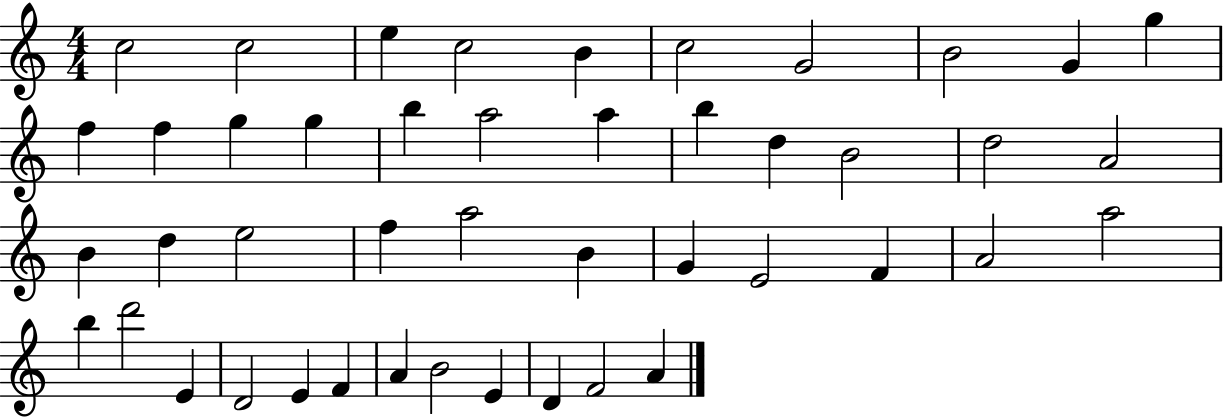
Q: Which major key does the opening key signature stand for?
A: C major